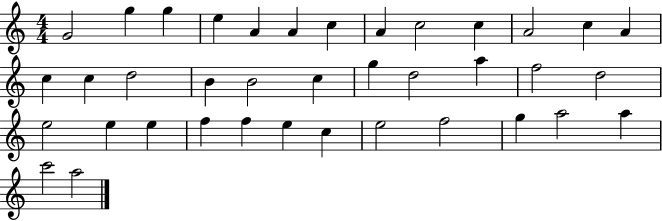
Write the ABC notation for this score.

X:1
T:
M:4/4
L:1/8
K:C
G4 g2 g2 | e2 A2 A2 c2 | A2 c4 c2 | A4 c2 A2 |
c2 c2 d4 | B2 B4 c2 | g2 d4 a2 | f4 d4 |
e4 e2 e2 | f2 f2 e2 c2 | e4 f4 | g2 a4 a2 |
c'4 a4 |]